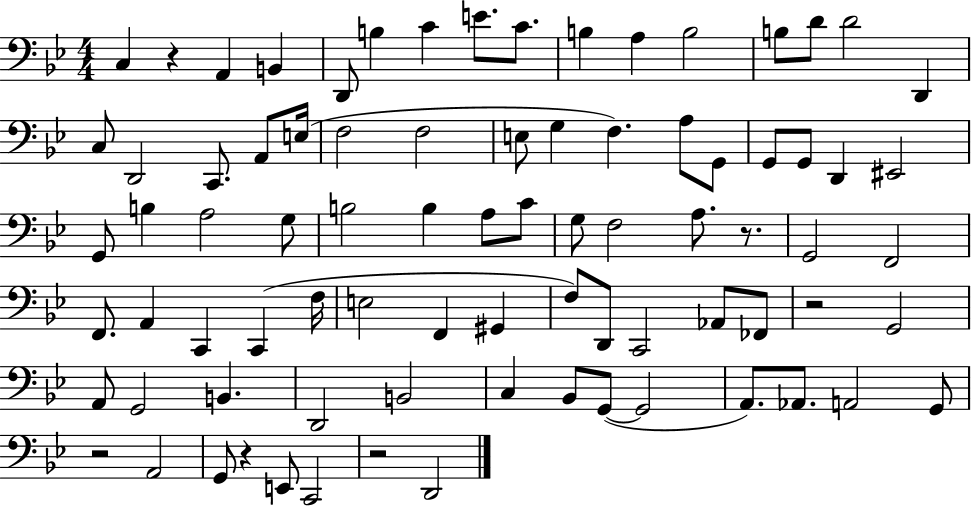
{
  \clef bass
  \numericTimeSignature
  \time 4/4
  \key bes \major
  c4 r4 a,4 b,4 | d,8 b4 c'4 e'8. c'8. | b4 a4 b2 | b8 d'8 d'2 d,4 | \break c8 d,2 c,8. a,8 e16( | f2 f2 | e8 g4 f4.) a8 g,8 | g,8 g,8 d,4 eis,2 | \break g,8 b4 a2 g8 | b2 b4 a8 c'8 | g8 f2 a8. r8. | g,2 f,2 | \break f,8. a,4 c,4 c,4( f16 | e2 f,4 gis,4 | f8) d,8 c,2 aes,8 fes,8 | r2 g,2 | \break a,8 g,2 b,4. | d,2 b,2 | c4 bes,8 g,8~( g,2 | a,8.) aes,8. a,2 g,8 | \break r2 a,2 | g,8 r4 e,8 c,2 | r2 d,2 | \bar "|."
}